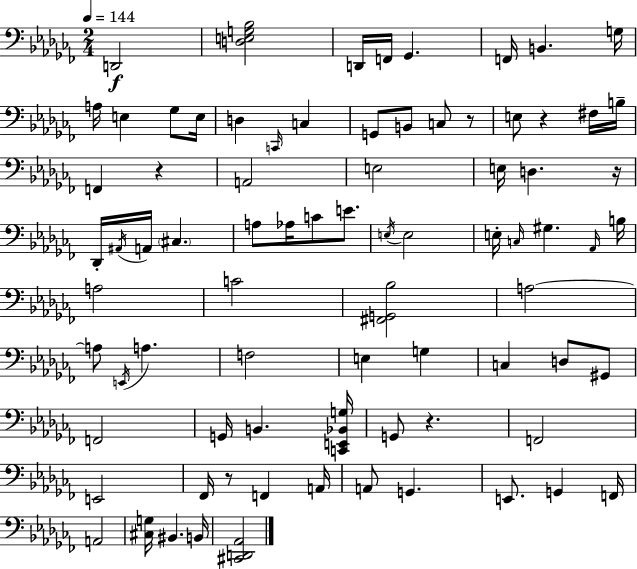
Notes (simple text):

D2/h [D3,E3,G3,Bb3]/h D2/s F2/s Gb2/q. F2/s B2/q. G3/s A3/s E3/q Gb3/e E3/s D3/q {C2/s} C3/q G2/e B2/e C3/e R/e E3/e R/q F#3/s B3/s F2/q R/q A2/h E3/h E3/s D3/q. R/s Db2/s {A#2/s} A2/s C#3/q. A3/e Ab3/s C4/e E4/e. {E3/s} E3/h E3/s {C3/s} G#3/q. {Ab2/s} B3/s A3/h C4/h [F#2,G2,Bb3]/h A3/h A3/e {E2/s} A3/q. F3/h E3/q G3/q C3/q D3/e G#2/e F2/h G2/s B2/q. [C2,E2,Bb2,G3]/s G2/e R/q. F2/h E2/h Fb2/s R/e F2/q A2/s A2/e G2/q. E2/e. G2/q F2/s A2/h [C#3,G3]/s B#2/q. B2/s [C#2,D2,Ab2]/h